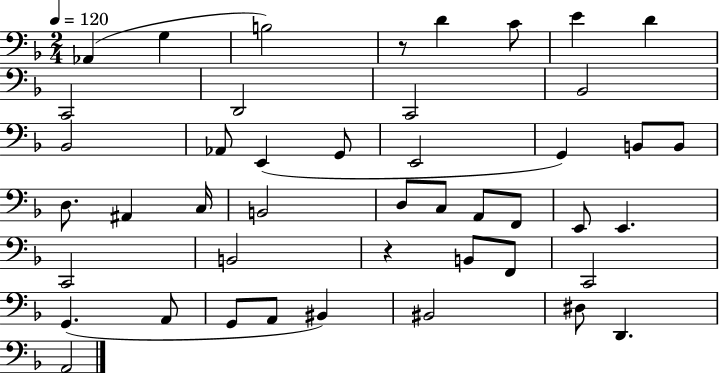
Ab2/q G3/q B3/h R/e D4/q C4/e E4/q D4/q C2/h D2/h C2/h Bb2/h Bb2/h Ab2/e E2/q G2/e E2/h G2/q B2/e B2/e D3/e. A#2/q C3/s B2/h D3/e C3/e A2/e F2/e E2/e E2/q. C2/h B2/h R/q B2/e F2/e C2/h G2/q. A2/e G2/e A2/e B#2/q B#2/h D#3/e D2/q. A2/h